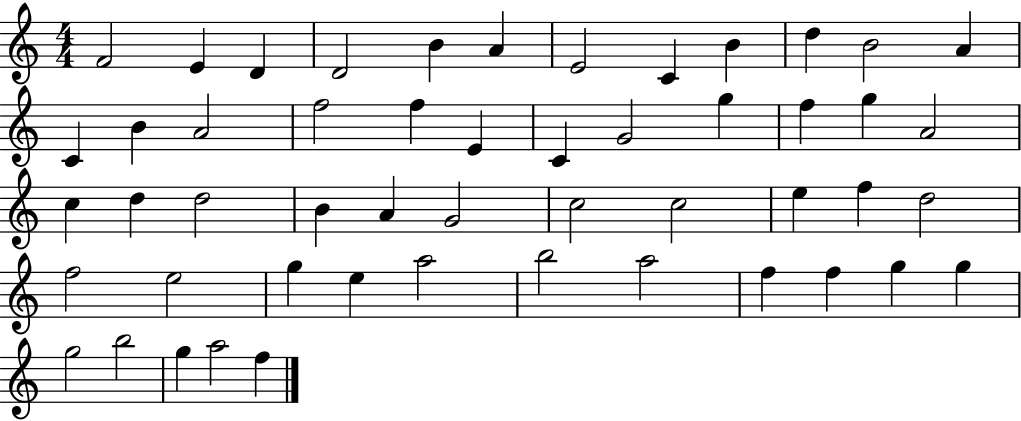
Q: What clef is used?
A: treble